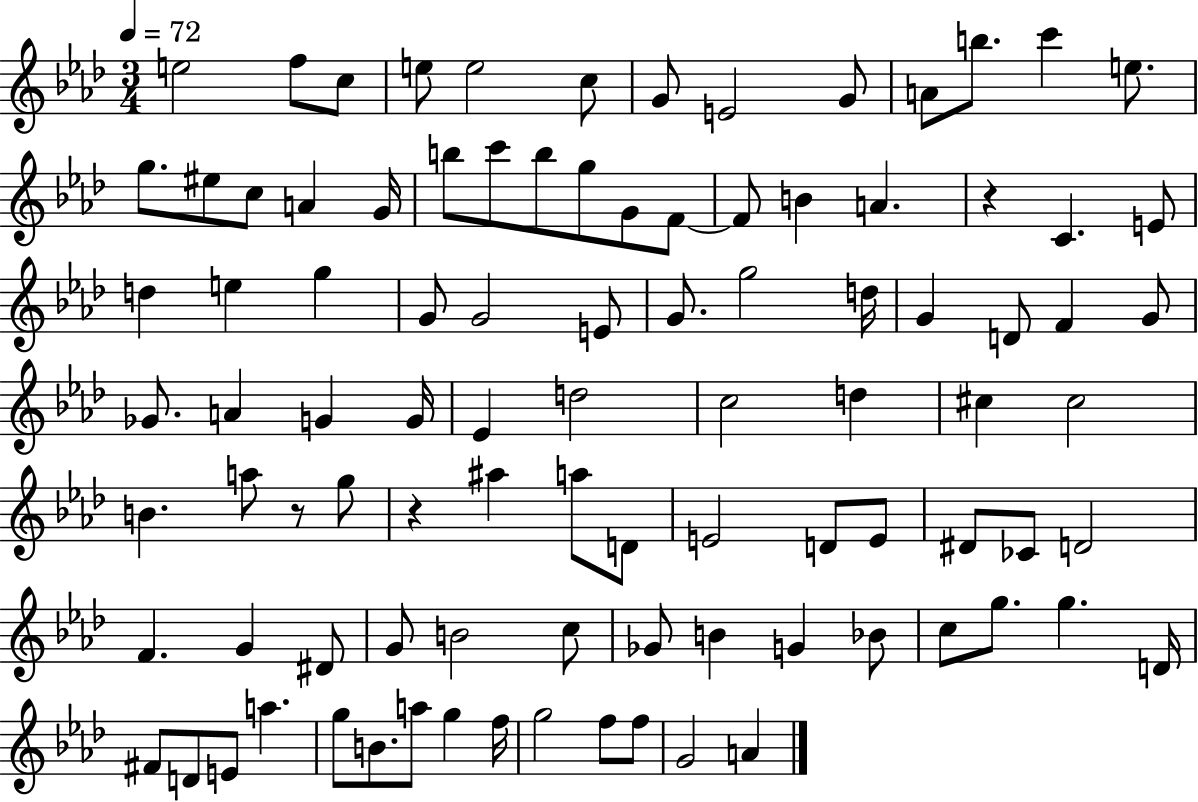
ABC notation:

X:1
T:
M:3/4
L:1/8
Q:1/4=72
K:Ab
=e4 f c | =e =e4 c | G =E4 G | =A =b3/2 c'2 =e3/2 |
g3/2 ^e c =A2 G/2 | =b c' =b g G F- | F =B2 =A3 | z2 C3 =E |
=d2 =e2 g2 | G G4 =E | G3/2 g4 =d/2 | G2 =D F2 G |
_G3/2 =A2 =G2 =G/2 | E2 =d4 | c4 =d2 | ^c2 ^c4 |
=B3 =a z g | z2 ^a2 =a =D | =E4 =D =E | ^D _C =D4 |
F3 G2 ^D | G =B4 c | _G =B2 =G2 _B | c g3/2 g3 =D/2 |
^F =D =E =a3 | g =B3/2 =a g2 f/2 | g4 f f | G4 =A2 |]